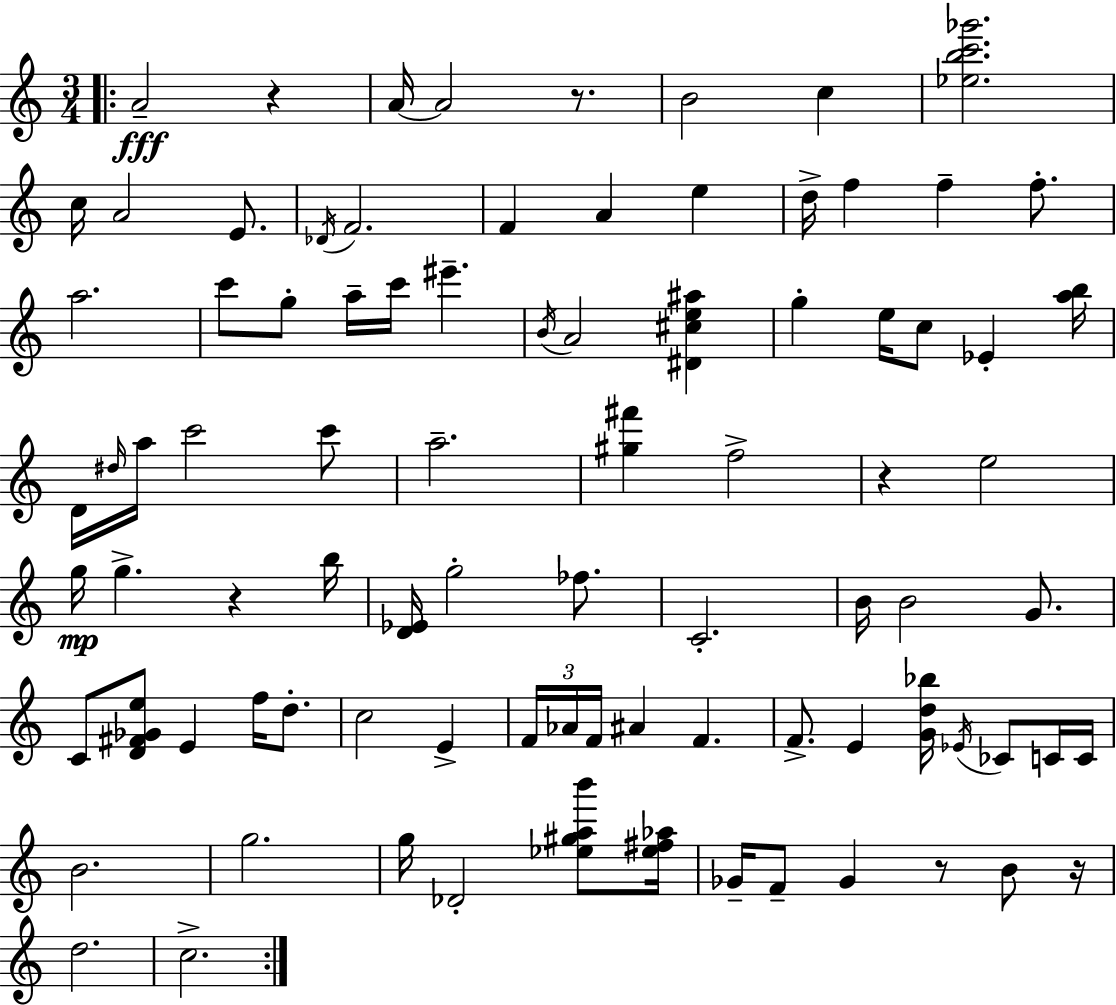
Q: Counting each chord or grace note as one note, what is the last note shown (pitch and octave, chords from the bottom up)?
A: C5